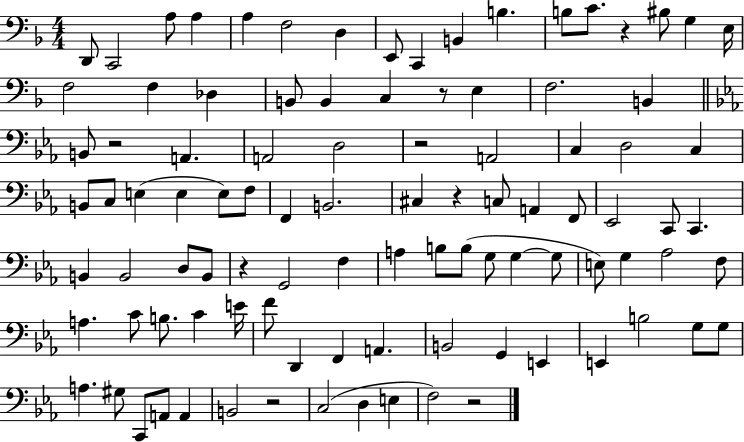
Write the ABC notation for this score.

X:1
T:
M:4/4
L:1/8
K:F clef=bass
D,, C,,4 A, A,2 | A,2 F,4 D,2 | E,, C,,2 =B,,2 =B,3 | =B, C3/2 z2 ^B, G,2 E,/2 |
F,4 F,2 _D,2 | =B,, =B,,2 C,2 z E,2 | F,6 =B,,2 ||
K:Cm clef=bass
=B,, z4 =A,,3 | =A,,4 D,4 | z4 =A,,4 | C,2 D,4 C,2 |
=B,, C, (=E,2 =E,2 =E,) F, | F,,2 =B,,6 | ^C,2 z2 =C, =A,,2 F,, | E,,4 C,, C,,3 |
=B,,2 =B,,4 D, =B,, | z2 G,,4 F,2 | =A,2 =B, (=B, G, G,2- G, | =E,) G,2 A,4 F, |
=A,3 C =B,3/2 C2 =E/2 | F D,,2 F,,2 =A,,3 | =B,,4 G,,2 =E,,2 | =E,,2 =B,4 G, G, |
=A,3 ^G, C,, =A,, =A,,2 | =B,,4 z4 | (C,4 D,2 =E,2 | F,4) z4 |]